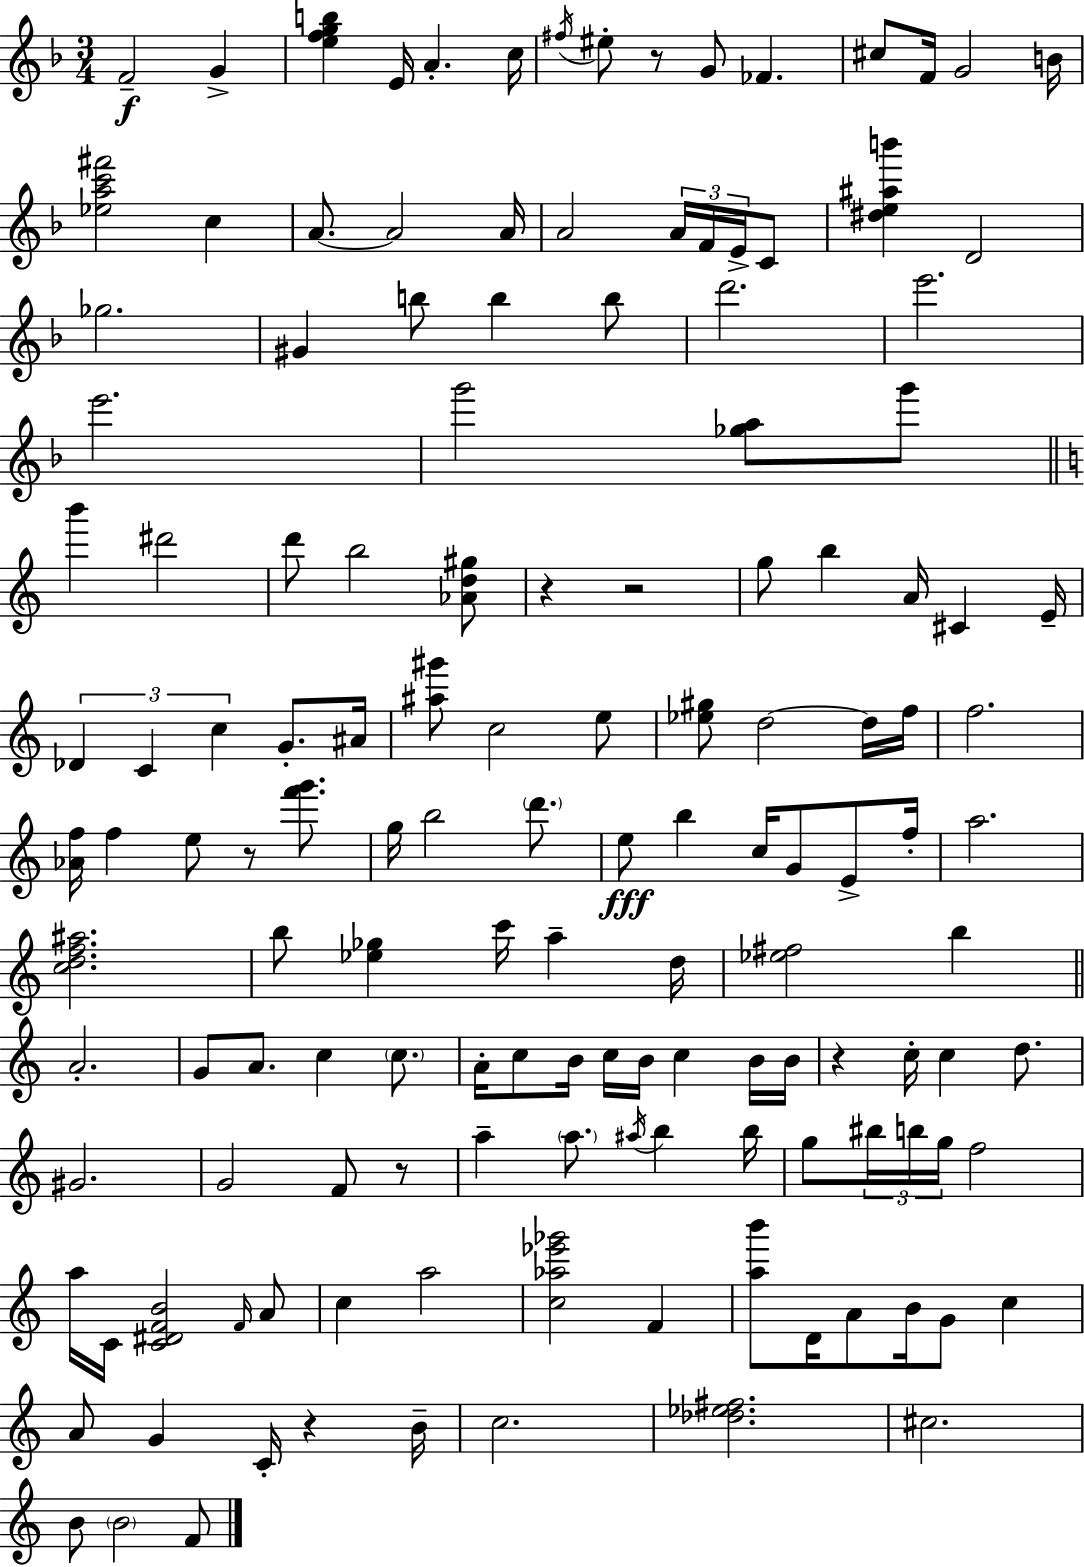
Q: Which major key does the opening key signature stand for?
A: F major